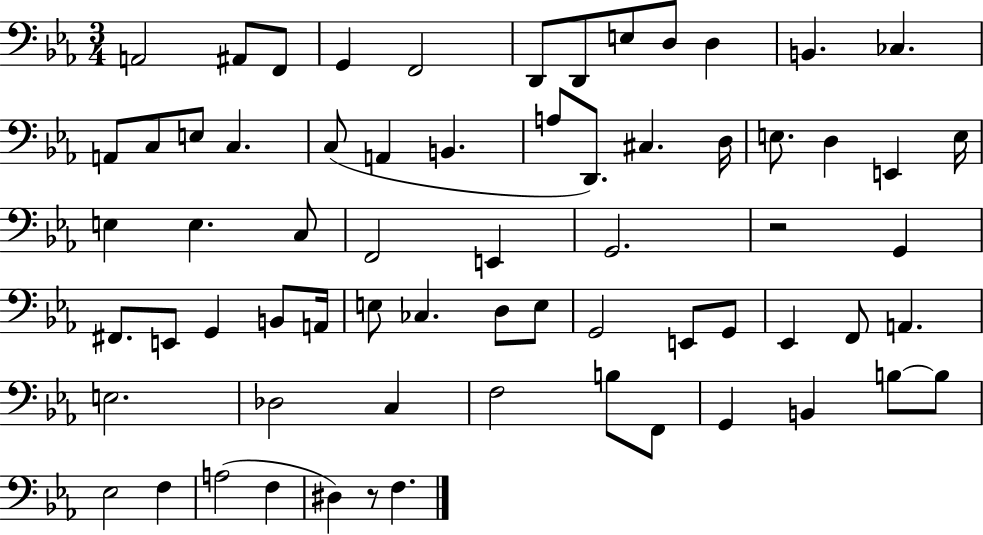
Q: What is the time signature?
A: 3/4